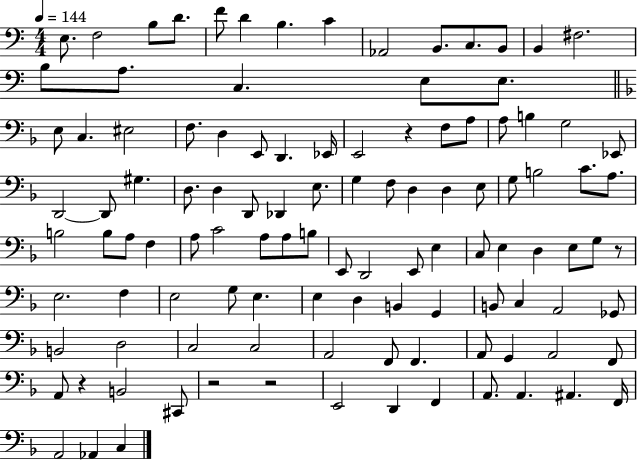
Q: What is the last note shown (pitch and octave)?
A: C3